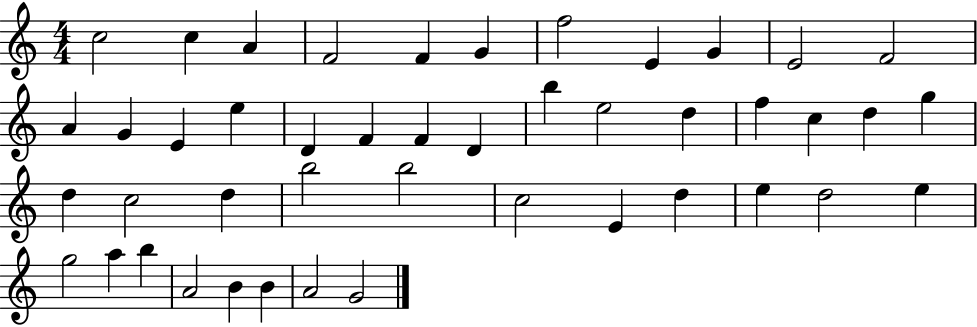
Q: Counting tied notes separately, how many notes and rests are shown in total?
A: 45